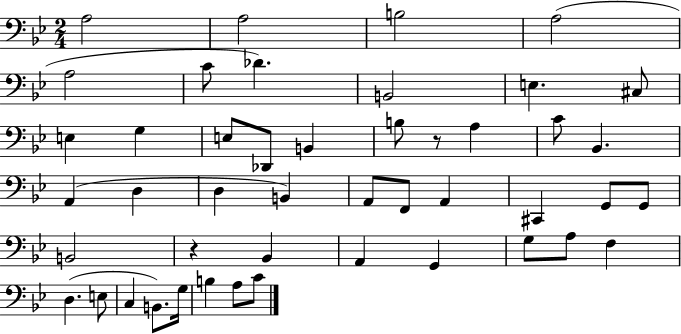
A3/h A3/h B3/h A3/h A3/h C4/e Db4/q. B2/h E3/q. C#3/e E3/q G3/q E3/e Db2/e B2/q B3/e R/e A3/q C4/e Bb2/q. A2/q D3/q D3/q B2/q A2/e F2/e A2/q C#2/q G2/e G2/e B2/h R/q Bb2/q A2/q G2/q G3/e A3/e F3/q D3/q. E3/e C3/q B2/e. G3/s B3/q A3/e C4/e